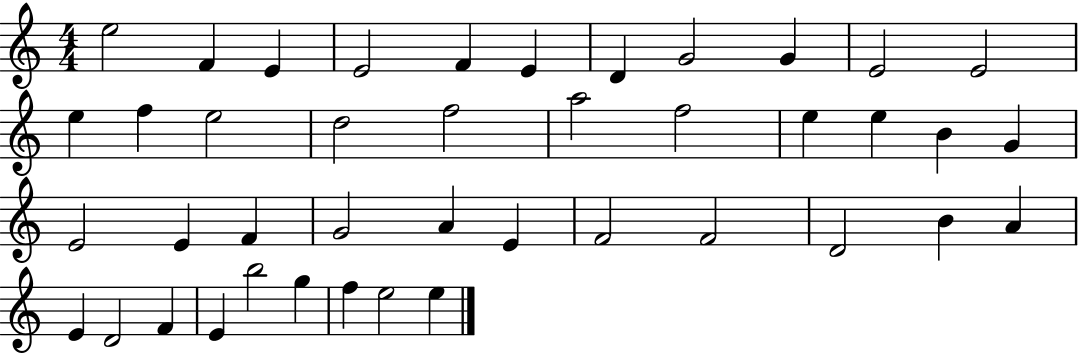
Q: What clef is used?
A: treble